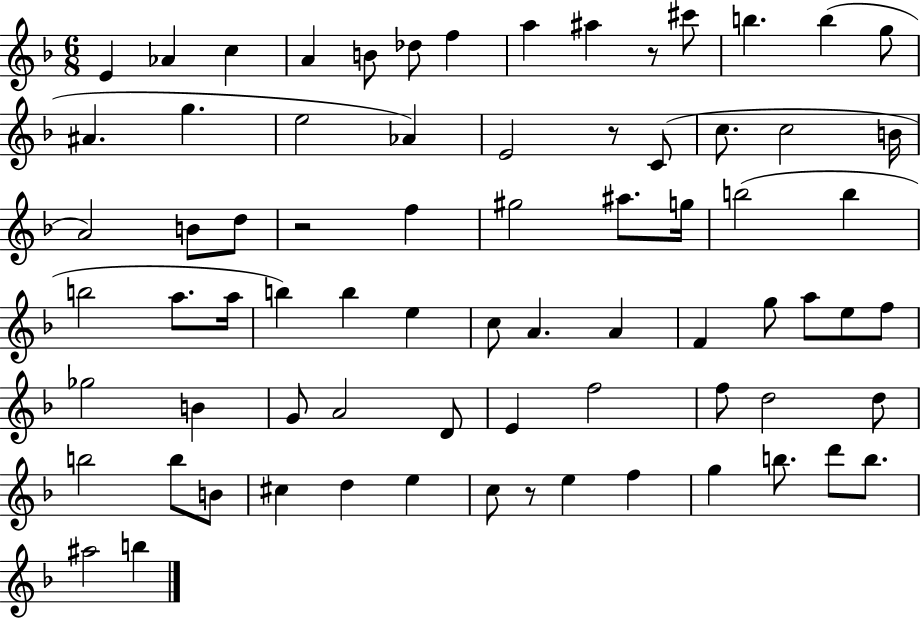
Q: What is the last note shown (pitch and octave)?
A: B5